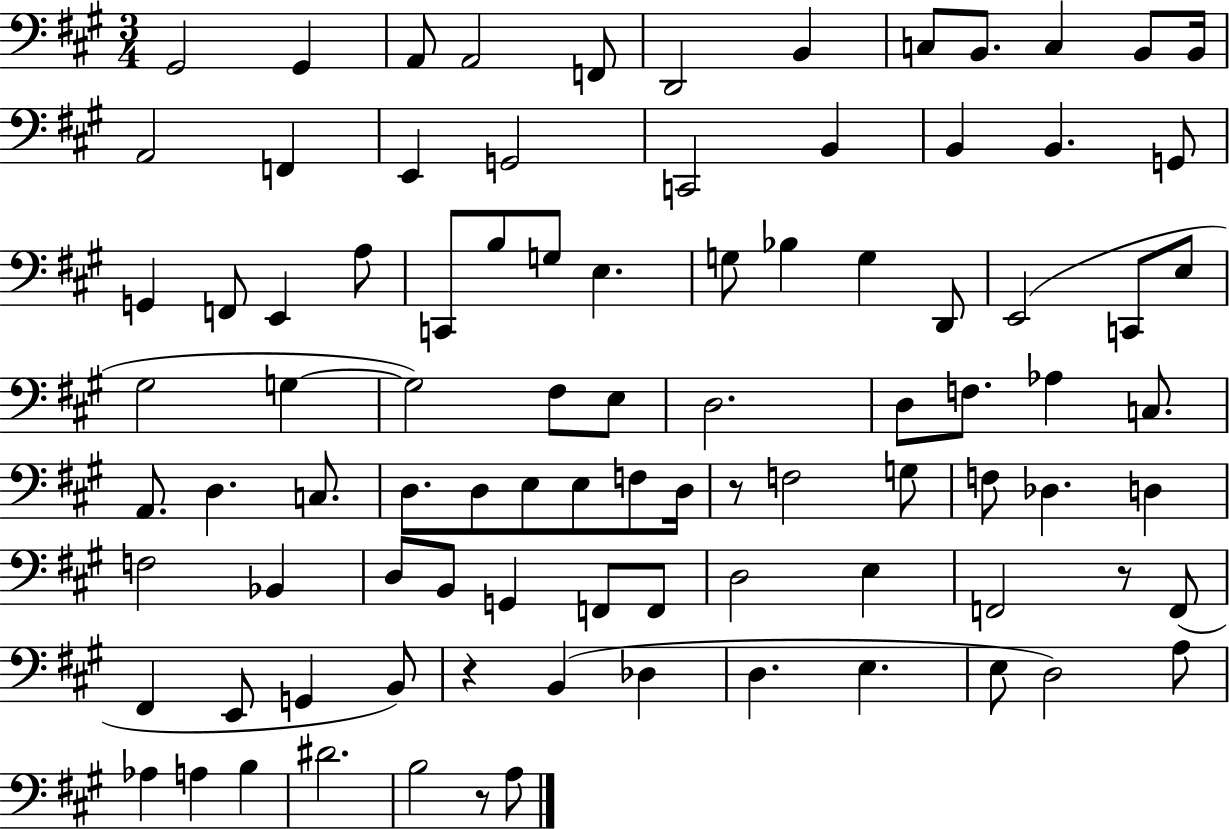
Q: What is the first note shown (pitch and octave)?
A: G#2